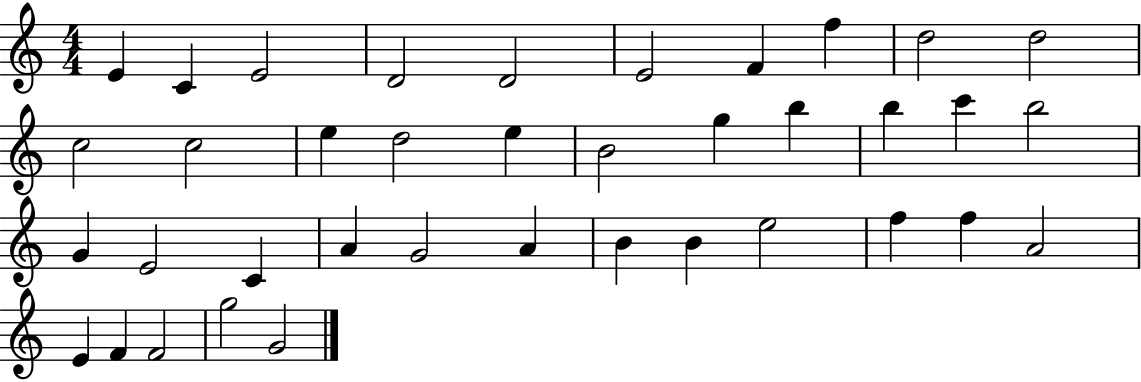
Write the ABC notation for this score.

X:1
T:
M:4/4
L:1/8
K:C
E2 C2 E4 | D4 D4 | E4 F2 f2 | d4 d4 |
c4 c4 | e2 d4 e2 | B4 g2 b2 | b2 c'2 b4 |
G2 E4 C2 | A2 G4 A2 | B2 B2 e4 | f2 f2 A4 |
E2 F2 F4 | g4 G4 |]